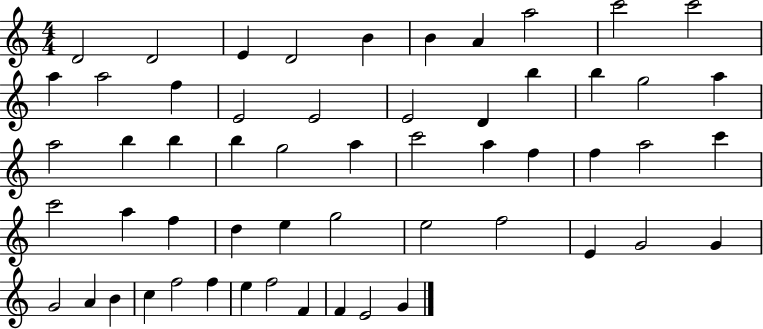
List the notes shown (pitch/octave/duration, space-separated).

D4/h D4/h E4/q D4/h B4/q B4/q A4/q A5/h C6/h C6/h A5/q A5/h F5/q E4/h E4/h E4/h D4/q B5/q B5/q G5/h A5/q A5/h B5/q B5/q B5/q G5/h A5/q C6/h A5/q F5/q F5/q A5/h C6/q C6/h A5/q F5/q D5/q E5/q G5/h E5/h F5/h E4/q G4/h G4/q G4/h A4/q B4/q C5/q F5/h F5/q E5/q F5/h F4/q F4/q E4/h G4/q